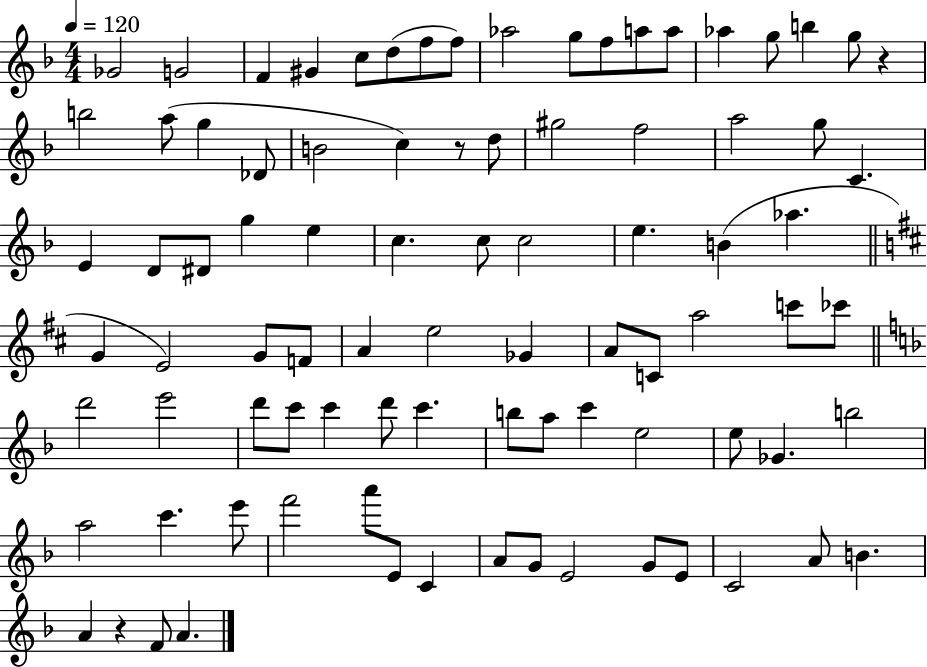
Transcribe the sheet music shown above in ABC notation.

X:1
T:
M:4/4
L:1/8
Q:1/4=120
K:F
_G4 =G4 | F2 ^G2 c (d f f) | _a4 g f =a =a | _a2 g =b2 g z2 |
=b4 (a g2 _D | =B4 c2) z d | ^g4 f4 | a4 g C3 |
E2 D ^D g2 e2 | c3 c c4 | e3 (=B2 _a3 ||
K:Bm
G2 E4) G =F | A2 e4 _G2 | A =C a4 =c' _c' ||
K:F
d'4 e'4 | d' c' c'2 d' c'3 | =b a c'2 e4 | e _G3 =b4 |
a4 c'3 e' | f'4 a' E C2 | A G E4 G E | C4 A =B3 |
A2 z2 F A3 |]